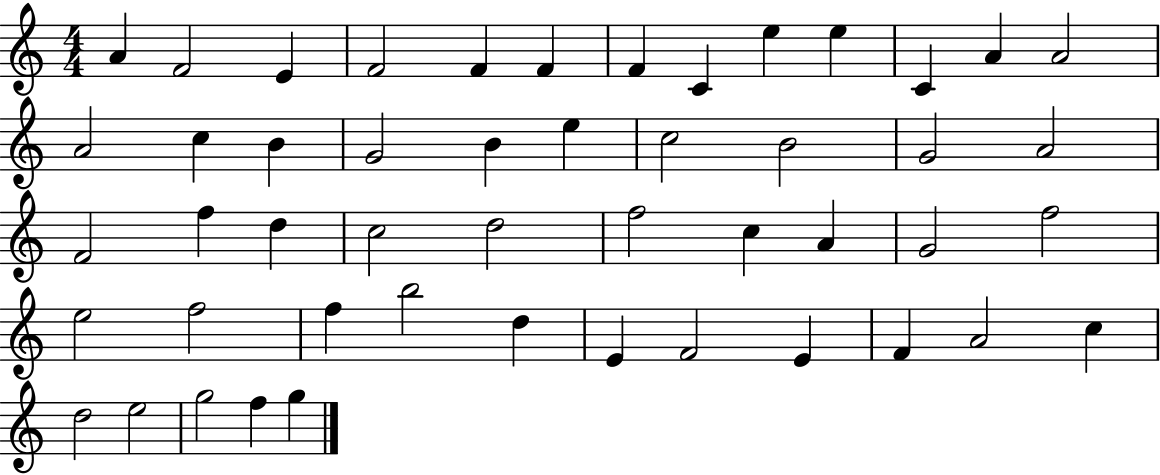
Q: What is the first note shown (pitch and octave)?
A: A4